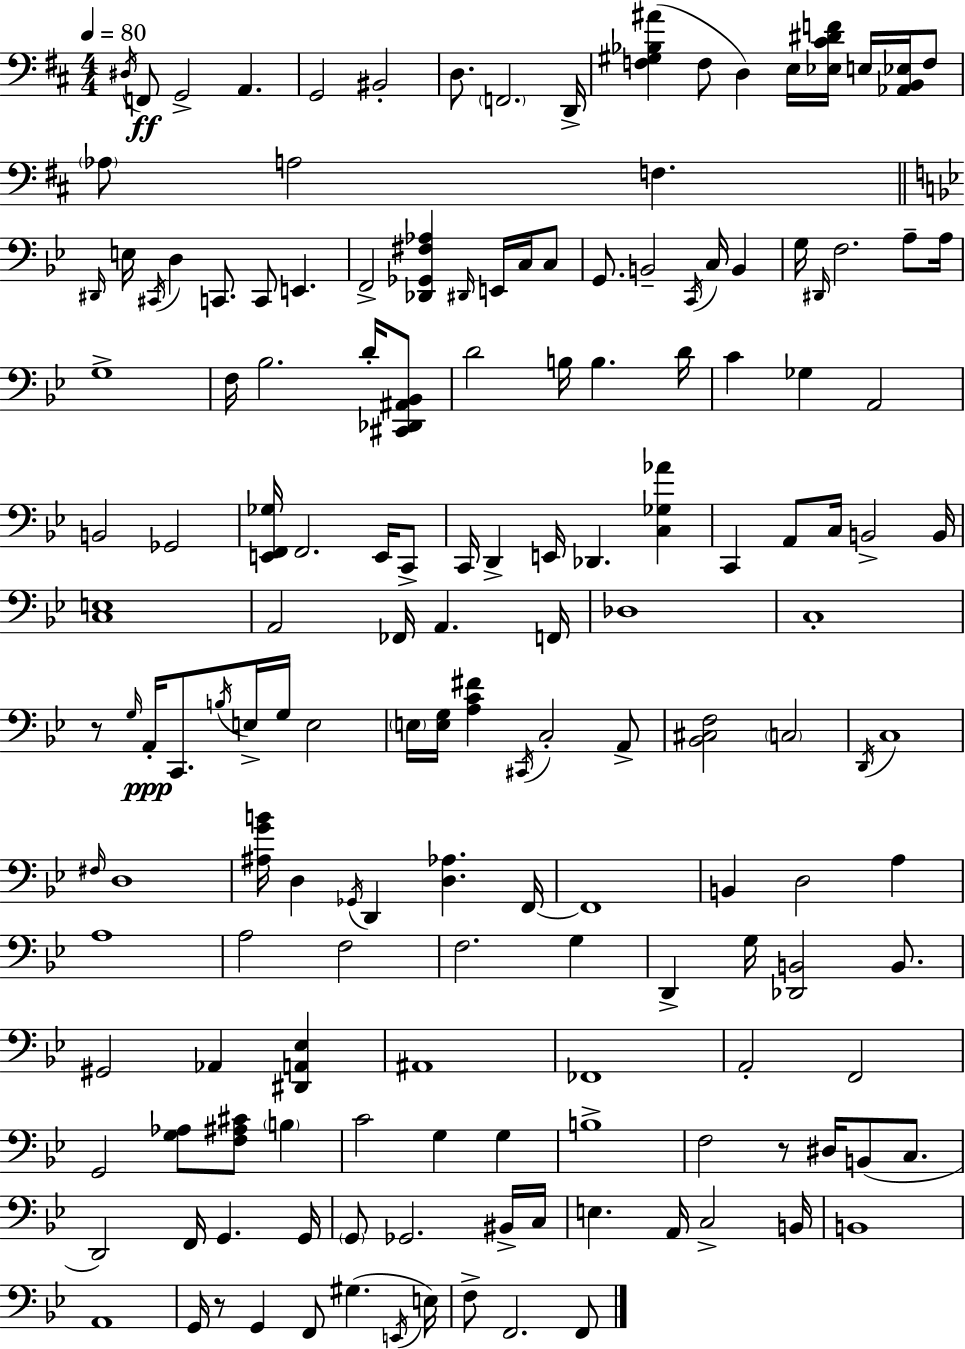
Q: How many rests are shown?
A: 3